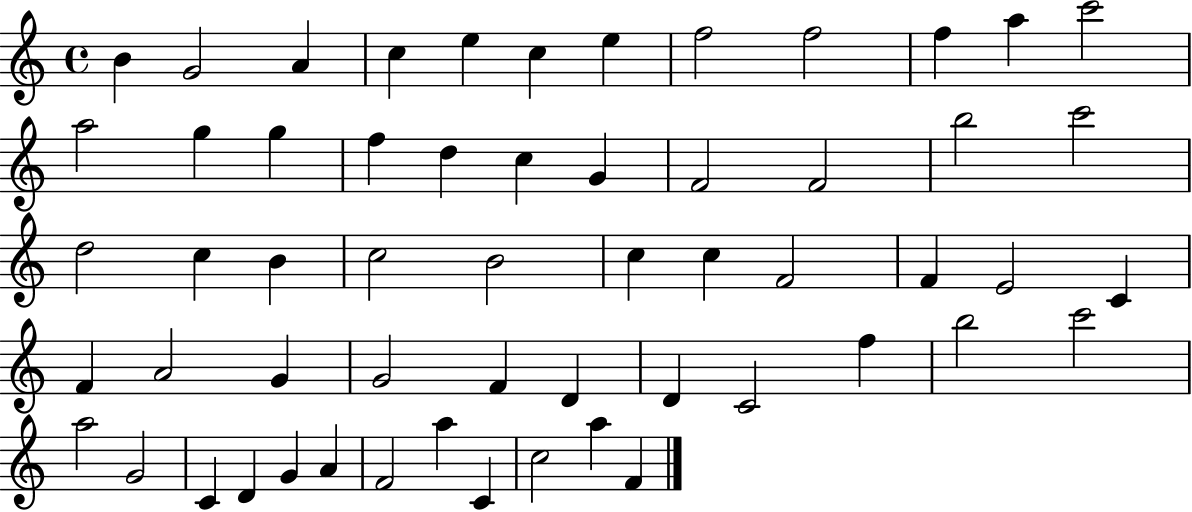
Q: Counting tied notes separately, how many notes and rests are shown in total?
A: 57